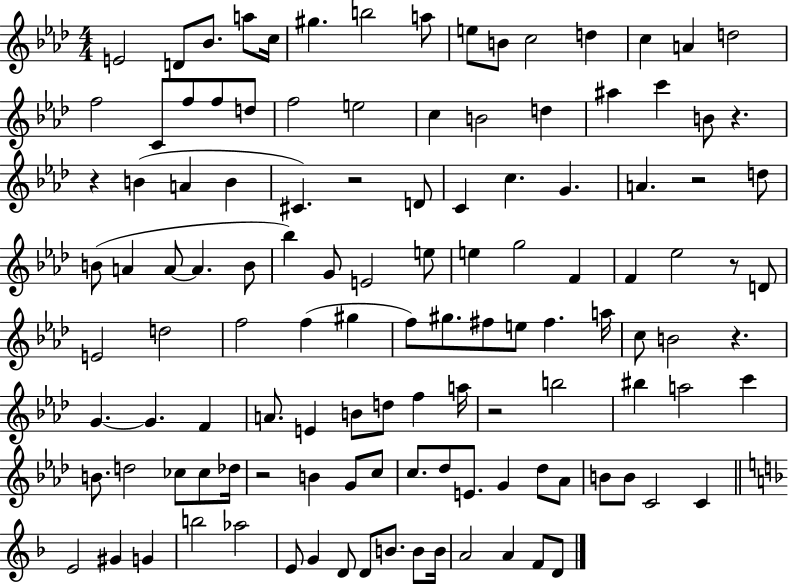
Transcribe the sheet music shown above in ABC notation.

X:1
T:
M:4/4
L:1/8
K:Ab
=E4 =D B3/2 =a c/2 | ^g3 =b4 =a | =e =B c4 =d2 | c2 =A2 =d4 |
f4 C f f =d | f4 =e4 | c2 =B4 =d2 | ^a2 c'2 =B z3 |
z2 (=B2 =A2 =B2 | ^C3) z4 =D | C2 c3 G3 | =A3 z4 =d |
(=B =A2 =A- =A3 =B | b2) G =E4 =e | =e2 g4 F2 | F2 e4 z =D |
=E4 =d4 | f4 (f2 ^g2 | f) ^g3/2 ^f =e ^f3 =a/2 | c =B4 z3 |
G3- G3 F2 | =A3/2 =E2 =B =d f2 =a/2 | z4 =b4 | ^b2 =a4 c'2 |
=B3/2 =d4 _c _c _d/2 | z4 =B2 G c | c3/2 d =E3/2 G2 d A | =B =B C4 C2 ||
K:F
E4 ^G2 =G2 | =b4 _a4 | E G2 D D =B3/2 =B =B/2 | A4 A2 F D |]